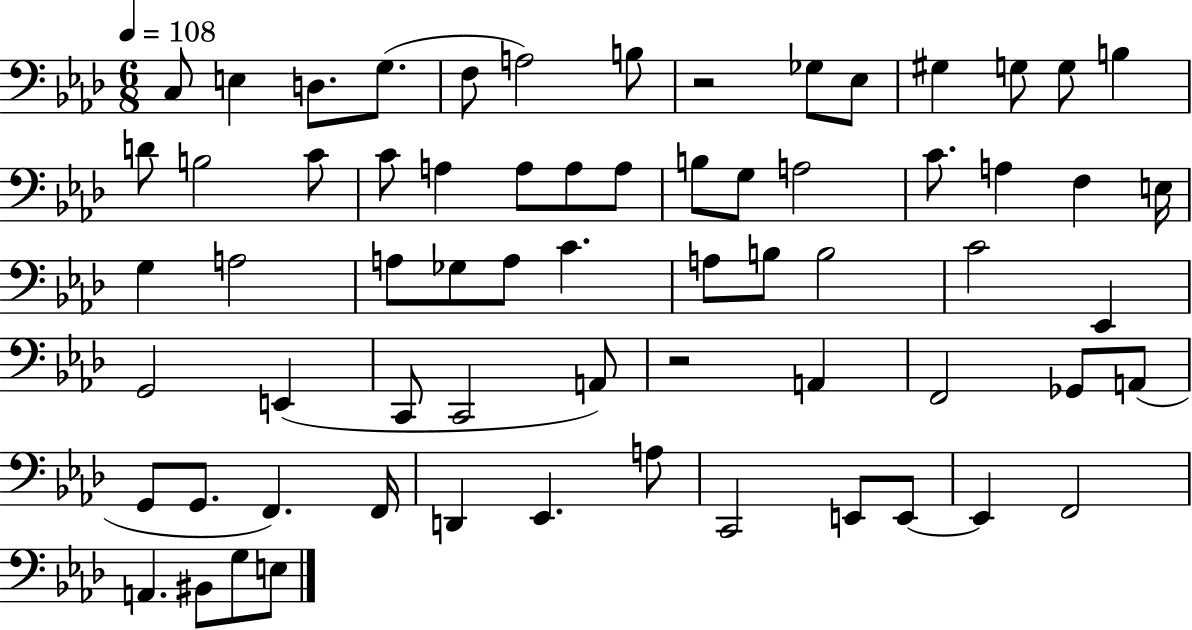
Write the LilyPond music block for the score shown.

{
  \clef bass
  \numericTimeSignature
  \time 6/8
  \key aes \major
  \tempo 4 = 108
  c8 e4 d8. g8.( | f8 a2) b8 | r2 ges8 ees8 | gis4 g8 g8 b4 | \break d'8 b2 c'8 | c'8 a4 a8 a8 a8 | b8 g8 a2 | c'8. a4 f4 e16 | \break g4 a2 | a8 ges8 a8 c'4. | a8 b8 b2 | c'2 ees,4 | \break g,2 e,4( | c,8 c,2 a,8) | r2 a,4 | f,2 ges,8 a,8( | \break g,8 g,8. f,4.) f,16 | d,4 ees,4. a8 | c,2 e,8 e,8~ | e,4 f,2 | \break a,4. bis,8 g8 e8 | \bar "|."
}